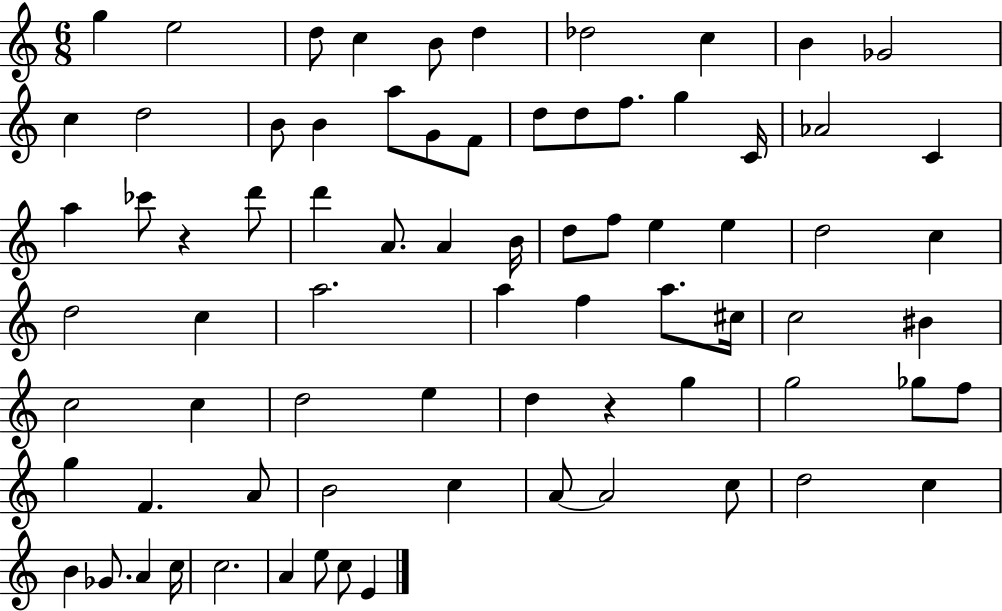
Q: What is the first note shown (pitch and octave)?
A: G5